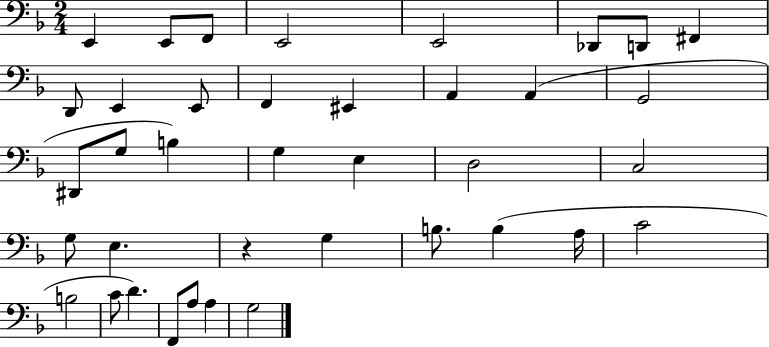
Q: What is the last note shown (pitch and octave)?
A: G3